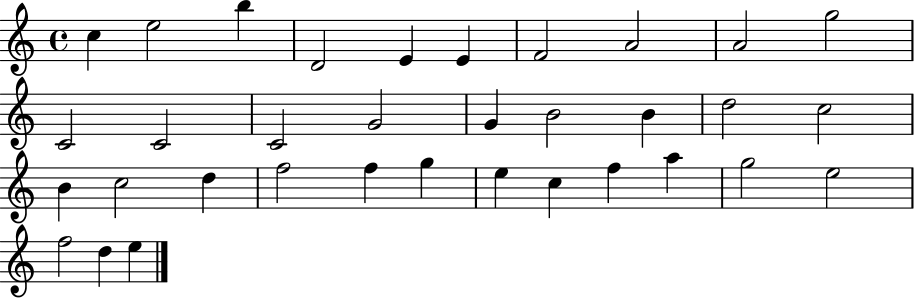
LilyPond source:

{
  \clef treble
  \time 4/4
  \defaultTimeSignature
  \key c \major
  c''4 e''2 b''4 | d'2 e'4 e'4 | f'2 a'2 | a'2 g''2 | \break c'2 c'2 | c'2 g'2 | g'4 b'2 b'4 | d''2 c''2 | \break b'4 c''2 d''4 | f''2 f''4 g''4 | e''4 c''4 f''4 a''4 | g''2 e''2 | \break f''2 d''4 e''4 | \bar "|."
}